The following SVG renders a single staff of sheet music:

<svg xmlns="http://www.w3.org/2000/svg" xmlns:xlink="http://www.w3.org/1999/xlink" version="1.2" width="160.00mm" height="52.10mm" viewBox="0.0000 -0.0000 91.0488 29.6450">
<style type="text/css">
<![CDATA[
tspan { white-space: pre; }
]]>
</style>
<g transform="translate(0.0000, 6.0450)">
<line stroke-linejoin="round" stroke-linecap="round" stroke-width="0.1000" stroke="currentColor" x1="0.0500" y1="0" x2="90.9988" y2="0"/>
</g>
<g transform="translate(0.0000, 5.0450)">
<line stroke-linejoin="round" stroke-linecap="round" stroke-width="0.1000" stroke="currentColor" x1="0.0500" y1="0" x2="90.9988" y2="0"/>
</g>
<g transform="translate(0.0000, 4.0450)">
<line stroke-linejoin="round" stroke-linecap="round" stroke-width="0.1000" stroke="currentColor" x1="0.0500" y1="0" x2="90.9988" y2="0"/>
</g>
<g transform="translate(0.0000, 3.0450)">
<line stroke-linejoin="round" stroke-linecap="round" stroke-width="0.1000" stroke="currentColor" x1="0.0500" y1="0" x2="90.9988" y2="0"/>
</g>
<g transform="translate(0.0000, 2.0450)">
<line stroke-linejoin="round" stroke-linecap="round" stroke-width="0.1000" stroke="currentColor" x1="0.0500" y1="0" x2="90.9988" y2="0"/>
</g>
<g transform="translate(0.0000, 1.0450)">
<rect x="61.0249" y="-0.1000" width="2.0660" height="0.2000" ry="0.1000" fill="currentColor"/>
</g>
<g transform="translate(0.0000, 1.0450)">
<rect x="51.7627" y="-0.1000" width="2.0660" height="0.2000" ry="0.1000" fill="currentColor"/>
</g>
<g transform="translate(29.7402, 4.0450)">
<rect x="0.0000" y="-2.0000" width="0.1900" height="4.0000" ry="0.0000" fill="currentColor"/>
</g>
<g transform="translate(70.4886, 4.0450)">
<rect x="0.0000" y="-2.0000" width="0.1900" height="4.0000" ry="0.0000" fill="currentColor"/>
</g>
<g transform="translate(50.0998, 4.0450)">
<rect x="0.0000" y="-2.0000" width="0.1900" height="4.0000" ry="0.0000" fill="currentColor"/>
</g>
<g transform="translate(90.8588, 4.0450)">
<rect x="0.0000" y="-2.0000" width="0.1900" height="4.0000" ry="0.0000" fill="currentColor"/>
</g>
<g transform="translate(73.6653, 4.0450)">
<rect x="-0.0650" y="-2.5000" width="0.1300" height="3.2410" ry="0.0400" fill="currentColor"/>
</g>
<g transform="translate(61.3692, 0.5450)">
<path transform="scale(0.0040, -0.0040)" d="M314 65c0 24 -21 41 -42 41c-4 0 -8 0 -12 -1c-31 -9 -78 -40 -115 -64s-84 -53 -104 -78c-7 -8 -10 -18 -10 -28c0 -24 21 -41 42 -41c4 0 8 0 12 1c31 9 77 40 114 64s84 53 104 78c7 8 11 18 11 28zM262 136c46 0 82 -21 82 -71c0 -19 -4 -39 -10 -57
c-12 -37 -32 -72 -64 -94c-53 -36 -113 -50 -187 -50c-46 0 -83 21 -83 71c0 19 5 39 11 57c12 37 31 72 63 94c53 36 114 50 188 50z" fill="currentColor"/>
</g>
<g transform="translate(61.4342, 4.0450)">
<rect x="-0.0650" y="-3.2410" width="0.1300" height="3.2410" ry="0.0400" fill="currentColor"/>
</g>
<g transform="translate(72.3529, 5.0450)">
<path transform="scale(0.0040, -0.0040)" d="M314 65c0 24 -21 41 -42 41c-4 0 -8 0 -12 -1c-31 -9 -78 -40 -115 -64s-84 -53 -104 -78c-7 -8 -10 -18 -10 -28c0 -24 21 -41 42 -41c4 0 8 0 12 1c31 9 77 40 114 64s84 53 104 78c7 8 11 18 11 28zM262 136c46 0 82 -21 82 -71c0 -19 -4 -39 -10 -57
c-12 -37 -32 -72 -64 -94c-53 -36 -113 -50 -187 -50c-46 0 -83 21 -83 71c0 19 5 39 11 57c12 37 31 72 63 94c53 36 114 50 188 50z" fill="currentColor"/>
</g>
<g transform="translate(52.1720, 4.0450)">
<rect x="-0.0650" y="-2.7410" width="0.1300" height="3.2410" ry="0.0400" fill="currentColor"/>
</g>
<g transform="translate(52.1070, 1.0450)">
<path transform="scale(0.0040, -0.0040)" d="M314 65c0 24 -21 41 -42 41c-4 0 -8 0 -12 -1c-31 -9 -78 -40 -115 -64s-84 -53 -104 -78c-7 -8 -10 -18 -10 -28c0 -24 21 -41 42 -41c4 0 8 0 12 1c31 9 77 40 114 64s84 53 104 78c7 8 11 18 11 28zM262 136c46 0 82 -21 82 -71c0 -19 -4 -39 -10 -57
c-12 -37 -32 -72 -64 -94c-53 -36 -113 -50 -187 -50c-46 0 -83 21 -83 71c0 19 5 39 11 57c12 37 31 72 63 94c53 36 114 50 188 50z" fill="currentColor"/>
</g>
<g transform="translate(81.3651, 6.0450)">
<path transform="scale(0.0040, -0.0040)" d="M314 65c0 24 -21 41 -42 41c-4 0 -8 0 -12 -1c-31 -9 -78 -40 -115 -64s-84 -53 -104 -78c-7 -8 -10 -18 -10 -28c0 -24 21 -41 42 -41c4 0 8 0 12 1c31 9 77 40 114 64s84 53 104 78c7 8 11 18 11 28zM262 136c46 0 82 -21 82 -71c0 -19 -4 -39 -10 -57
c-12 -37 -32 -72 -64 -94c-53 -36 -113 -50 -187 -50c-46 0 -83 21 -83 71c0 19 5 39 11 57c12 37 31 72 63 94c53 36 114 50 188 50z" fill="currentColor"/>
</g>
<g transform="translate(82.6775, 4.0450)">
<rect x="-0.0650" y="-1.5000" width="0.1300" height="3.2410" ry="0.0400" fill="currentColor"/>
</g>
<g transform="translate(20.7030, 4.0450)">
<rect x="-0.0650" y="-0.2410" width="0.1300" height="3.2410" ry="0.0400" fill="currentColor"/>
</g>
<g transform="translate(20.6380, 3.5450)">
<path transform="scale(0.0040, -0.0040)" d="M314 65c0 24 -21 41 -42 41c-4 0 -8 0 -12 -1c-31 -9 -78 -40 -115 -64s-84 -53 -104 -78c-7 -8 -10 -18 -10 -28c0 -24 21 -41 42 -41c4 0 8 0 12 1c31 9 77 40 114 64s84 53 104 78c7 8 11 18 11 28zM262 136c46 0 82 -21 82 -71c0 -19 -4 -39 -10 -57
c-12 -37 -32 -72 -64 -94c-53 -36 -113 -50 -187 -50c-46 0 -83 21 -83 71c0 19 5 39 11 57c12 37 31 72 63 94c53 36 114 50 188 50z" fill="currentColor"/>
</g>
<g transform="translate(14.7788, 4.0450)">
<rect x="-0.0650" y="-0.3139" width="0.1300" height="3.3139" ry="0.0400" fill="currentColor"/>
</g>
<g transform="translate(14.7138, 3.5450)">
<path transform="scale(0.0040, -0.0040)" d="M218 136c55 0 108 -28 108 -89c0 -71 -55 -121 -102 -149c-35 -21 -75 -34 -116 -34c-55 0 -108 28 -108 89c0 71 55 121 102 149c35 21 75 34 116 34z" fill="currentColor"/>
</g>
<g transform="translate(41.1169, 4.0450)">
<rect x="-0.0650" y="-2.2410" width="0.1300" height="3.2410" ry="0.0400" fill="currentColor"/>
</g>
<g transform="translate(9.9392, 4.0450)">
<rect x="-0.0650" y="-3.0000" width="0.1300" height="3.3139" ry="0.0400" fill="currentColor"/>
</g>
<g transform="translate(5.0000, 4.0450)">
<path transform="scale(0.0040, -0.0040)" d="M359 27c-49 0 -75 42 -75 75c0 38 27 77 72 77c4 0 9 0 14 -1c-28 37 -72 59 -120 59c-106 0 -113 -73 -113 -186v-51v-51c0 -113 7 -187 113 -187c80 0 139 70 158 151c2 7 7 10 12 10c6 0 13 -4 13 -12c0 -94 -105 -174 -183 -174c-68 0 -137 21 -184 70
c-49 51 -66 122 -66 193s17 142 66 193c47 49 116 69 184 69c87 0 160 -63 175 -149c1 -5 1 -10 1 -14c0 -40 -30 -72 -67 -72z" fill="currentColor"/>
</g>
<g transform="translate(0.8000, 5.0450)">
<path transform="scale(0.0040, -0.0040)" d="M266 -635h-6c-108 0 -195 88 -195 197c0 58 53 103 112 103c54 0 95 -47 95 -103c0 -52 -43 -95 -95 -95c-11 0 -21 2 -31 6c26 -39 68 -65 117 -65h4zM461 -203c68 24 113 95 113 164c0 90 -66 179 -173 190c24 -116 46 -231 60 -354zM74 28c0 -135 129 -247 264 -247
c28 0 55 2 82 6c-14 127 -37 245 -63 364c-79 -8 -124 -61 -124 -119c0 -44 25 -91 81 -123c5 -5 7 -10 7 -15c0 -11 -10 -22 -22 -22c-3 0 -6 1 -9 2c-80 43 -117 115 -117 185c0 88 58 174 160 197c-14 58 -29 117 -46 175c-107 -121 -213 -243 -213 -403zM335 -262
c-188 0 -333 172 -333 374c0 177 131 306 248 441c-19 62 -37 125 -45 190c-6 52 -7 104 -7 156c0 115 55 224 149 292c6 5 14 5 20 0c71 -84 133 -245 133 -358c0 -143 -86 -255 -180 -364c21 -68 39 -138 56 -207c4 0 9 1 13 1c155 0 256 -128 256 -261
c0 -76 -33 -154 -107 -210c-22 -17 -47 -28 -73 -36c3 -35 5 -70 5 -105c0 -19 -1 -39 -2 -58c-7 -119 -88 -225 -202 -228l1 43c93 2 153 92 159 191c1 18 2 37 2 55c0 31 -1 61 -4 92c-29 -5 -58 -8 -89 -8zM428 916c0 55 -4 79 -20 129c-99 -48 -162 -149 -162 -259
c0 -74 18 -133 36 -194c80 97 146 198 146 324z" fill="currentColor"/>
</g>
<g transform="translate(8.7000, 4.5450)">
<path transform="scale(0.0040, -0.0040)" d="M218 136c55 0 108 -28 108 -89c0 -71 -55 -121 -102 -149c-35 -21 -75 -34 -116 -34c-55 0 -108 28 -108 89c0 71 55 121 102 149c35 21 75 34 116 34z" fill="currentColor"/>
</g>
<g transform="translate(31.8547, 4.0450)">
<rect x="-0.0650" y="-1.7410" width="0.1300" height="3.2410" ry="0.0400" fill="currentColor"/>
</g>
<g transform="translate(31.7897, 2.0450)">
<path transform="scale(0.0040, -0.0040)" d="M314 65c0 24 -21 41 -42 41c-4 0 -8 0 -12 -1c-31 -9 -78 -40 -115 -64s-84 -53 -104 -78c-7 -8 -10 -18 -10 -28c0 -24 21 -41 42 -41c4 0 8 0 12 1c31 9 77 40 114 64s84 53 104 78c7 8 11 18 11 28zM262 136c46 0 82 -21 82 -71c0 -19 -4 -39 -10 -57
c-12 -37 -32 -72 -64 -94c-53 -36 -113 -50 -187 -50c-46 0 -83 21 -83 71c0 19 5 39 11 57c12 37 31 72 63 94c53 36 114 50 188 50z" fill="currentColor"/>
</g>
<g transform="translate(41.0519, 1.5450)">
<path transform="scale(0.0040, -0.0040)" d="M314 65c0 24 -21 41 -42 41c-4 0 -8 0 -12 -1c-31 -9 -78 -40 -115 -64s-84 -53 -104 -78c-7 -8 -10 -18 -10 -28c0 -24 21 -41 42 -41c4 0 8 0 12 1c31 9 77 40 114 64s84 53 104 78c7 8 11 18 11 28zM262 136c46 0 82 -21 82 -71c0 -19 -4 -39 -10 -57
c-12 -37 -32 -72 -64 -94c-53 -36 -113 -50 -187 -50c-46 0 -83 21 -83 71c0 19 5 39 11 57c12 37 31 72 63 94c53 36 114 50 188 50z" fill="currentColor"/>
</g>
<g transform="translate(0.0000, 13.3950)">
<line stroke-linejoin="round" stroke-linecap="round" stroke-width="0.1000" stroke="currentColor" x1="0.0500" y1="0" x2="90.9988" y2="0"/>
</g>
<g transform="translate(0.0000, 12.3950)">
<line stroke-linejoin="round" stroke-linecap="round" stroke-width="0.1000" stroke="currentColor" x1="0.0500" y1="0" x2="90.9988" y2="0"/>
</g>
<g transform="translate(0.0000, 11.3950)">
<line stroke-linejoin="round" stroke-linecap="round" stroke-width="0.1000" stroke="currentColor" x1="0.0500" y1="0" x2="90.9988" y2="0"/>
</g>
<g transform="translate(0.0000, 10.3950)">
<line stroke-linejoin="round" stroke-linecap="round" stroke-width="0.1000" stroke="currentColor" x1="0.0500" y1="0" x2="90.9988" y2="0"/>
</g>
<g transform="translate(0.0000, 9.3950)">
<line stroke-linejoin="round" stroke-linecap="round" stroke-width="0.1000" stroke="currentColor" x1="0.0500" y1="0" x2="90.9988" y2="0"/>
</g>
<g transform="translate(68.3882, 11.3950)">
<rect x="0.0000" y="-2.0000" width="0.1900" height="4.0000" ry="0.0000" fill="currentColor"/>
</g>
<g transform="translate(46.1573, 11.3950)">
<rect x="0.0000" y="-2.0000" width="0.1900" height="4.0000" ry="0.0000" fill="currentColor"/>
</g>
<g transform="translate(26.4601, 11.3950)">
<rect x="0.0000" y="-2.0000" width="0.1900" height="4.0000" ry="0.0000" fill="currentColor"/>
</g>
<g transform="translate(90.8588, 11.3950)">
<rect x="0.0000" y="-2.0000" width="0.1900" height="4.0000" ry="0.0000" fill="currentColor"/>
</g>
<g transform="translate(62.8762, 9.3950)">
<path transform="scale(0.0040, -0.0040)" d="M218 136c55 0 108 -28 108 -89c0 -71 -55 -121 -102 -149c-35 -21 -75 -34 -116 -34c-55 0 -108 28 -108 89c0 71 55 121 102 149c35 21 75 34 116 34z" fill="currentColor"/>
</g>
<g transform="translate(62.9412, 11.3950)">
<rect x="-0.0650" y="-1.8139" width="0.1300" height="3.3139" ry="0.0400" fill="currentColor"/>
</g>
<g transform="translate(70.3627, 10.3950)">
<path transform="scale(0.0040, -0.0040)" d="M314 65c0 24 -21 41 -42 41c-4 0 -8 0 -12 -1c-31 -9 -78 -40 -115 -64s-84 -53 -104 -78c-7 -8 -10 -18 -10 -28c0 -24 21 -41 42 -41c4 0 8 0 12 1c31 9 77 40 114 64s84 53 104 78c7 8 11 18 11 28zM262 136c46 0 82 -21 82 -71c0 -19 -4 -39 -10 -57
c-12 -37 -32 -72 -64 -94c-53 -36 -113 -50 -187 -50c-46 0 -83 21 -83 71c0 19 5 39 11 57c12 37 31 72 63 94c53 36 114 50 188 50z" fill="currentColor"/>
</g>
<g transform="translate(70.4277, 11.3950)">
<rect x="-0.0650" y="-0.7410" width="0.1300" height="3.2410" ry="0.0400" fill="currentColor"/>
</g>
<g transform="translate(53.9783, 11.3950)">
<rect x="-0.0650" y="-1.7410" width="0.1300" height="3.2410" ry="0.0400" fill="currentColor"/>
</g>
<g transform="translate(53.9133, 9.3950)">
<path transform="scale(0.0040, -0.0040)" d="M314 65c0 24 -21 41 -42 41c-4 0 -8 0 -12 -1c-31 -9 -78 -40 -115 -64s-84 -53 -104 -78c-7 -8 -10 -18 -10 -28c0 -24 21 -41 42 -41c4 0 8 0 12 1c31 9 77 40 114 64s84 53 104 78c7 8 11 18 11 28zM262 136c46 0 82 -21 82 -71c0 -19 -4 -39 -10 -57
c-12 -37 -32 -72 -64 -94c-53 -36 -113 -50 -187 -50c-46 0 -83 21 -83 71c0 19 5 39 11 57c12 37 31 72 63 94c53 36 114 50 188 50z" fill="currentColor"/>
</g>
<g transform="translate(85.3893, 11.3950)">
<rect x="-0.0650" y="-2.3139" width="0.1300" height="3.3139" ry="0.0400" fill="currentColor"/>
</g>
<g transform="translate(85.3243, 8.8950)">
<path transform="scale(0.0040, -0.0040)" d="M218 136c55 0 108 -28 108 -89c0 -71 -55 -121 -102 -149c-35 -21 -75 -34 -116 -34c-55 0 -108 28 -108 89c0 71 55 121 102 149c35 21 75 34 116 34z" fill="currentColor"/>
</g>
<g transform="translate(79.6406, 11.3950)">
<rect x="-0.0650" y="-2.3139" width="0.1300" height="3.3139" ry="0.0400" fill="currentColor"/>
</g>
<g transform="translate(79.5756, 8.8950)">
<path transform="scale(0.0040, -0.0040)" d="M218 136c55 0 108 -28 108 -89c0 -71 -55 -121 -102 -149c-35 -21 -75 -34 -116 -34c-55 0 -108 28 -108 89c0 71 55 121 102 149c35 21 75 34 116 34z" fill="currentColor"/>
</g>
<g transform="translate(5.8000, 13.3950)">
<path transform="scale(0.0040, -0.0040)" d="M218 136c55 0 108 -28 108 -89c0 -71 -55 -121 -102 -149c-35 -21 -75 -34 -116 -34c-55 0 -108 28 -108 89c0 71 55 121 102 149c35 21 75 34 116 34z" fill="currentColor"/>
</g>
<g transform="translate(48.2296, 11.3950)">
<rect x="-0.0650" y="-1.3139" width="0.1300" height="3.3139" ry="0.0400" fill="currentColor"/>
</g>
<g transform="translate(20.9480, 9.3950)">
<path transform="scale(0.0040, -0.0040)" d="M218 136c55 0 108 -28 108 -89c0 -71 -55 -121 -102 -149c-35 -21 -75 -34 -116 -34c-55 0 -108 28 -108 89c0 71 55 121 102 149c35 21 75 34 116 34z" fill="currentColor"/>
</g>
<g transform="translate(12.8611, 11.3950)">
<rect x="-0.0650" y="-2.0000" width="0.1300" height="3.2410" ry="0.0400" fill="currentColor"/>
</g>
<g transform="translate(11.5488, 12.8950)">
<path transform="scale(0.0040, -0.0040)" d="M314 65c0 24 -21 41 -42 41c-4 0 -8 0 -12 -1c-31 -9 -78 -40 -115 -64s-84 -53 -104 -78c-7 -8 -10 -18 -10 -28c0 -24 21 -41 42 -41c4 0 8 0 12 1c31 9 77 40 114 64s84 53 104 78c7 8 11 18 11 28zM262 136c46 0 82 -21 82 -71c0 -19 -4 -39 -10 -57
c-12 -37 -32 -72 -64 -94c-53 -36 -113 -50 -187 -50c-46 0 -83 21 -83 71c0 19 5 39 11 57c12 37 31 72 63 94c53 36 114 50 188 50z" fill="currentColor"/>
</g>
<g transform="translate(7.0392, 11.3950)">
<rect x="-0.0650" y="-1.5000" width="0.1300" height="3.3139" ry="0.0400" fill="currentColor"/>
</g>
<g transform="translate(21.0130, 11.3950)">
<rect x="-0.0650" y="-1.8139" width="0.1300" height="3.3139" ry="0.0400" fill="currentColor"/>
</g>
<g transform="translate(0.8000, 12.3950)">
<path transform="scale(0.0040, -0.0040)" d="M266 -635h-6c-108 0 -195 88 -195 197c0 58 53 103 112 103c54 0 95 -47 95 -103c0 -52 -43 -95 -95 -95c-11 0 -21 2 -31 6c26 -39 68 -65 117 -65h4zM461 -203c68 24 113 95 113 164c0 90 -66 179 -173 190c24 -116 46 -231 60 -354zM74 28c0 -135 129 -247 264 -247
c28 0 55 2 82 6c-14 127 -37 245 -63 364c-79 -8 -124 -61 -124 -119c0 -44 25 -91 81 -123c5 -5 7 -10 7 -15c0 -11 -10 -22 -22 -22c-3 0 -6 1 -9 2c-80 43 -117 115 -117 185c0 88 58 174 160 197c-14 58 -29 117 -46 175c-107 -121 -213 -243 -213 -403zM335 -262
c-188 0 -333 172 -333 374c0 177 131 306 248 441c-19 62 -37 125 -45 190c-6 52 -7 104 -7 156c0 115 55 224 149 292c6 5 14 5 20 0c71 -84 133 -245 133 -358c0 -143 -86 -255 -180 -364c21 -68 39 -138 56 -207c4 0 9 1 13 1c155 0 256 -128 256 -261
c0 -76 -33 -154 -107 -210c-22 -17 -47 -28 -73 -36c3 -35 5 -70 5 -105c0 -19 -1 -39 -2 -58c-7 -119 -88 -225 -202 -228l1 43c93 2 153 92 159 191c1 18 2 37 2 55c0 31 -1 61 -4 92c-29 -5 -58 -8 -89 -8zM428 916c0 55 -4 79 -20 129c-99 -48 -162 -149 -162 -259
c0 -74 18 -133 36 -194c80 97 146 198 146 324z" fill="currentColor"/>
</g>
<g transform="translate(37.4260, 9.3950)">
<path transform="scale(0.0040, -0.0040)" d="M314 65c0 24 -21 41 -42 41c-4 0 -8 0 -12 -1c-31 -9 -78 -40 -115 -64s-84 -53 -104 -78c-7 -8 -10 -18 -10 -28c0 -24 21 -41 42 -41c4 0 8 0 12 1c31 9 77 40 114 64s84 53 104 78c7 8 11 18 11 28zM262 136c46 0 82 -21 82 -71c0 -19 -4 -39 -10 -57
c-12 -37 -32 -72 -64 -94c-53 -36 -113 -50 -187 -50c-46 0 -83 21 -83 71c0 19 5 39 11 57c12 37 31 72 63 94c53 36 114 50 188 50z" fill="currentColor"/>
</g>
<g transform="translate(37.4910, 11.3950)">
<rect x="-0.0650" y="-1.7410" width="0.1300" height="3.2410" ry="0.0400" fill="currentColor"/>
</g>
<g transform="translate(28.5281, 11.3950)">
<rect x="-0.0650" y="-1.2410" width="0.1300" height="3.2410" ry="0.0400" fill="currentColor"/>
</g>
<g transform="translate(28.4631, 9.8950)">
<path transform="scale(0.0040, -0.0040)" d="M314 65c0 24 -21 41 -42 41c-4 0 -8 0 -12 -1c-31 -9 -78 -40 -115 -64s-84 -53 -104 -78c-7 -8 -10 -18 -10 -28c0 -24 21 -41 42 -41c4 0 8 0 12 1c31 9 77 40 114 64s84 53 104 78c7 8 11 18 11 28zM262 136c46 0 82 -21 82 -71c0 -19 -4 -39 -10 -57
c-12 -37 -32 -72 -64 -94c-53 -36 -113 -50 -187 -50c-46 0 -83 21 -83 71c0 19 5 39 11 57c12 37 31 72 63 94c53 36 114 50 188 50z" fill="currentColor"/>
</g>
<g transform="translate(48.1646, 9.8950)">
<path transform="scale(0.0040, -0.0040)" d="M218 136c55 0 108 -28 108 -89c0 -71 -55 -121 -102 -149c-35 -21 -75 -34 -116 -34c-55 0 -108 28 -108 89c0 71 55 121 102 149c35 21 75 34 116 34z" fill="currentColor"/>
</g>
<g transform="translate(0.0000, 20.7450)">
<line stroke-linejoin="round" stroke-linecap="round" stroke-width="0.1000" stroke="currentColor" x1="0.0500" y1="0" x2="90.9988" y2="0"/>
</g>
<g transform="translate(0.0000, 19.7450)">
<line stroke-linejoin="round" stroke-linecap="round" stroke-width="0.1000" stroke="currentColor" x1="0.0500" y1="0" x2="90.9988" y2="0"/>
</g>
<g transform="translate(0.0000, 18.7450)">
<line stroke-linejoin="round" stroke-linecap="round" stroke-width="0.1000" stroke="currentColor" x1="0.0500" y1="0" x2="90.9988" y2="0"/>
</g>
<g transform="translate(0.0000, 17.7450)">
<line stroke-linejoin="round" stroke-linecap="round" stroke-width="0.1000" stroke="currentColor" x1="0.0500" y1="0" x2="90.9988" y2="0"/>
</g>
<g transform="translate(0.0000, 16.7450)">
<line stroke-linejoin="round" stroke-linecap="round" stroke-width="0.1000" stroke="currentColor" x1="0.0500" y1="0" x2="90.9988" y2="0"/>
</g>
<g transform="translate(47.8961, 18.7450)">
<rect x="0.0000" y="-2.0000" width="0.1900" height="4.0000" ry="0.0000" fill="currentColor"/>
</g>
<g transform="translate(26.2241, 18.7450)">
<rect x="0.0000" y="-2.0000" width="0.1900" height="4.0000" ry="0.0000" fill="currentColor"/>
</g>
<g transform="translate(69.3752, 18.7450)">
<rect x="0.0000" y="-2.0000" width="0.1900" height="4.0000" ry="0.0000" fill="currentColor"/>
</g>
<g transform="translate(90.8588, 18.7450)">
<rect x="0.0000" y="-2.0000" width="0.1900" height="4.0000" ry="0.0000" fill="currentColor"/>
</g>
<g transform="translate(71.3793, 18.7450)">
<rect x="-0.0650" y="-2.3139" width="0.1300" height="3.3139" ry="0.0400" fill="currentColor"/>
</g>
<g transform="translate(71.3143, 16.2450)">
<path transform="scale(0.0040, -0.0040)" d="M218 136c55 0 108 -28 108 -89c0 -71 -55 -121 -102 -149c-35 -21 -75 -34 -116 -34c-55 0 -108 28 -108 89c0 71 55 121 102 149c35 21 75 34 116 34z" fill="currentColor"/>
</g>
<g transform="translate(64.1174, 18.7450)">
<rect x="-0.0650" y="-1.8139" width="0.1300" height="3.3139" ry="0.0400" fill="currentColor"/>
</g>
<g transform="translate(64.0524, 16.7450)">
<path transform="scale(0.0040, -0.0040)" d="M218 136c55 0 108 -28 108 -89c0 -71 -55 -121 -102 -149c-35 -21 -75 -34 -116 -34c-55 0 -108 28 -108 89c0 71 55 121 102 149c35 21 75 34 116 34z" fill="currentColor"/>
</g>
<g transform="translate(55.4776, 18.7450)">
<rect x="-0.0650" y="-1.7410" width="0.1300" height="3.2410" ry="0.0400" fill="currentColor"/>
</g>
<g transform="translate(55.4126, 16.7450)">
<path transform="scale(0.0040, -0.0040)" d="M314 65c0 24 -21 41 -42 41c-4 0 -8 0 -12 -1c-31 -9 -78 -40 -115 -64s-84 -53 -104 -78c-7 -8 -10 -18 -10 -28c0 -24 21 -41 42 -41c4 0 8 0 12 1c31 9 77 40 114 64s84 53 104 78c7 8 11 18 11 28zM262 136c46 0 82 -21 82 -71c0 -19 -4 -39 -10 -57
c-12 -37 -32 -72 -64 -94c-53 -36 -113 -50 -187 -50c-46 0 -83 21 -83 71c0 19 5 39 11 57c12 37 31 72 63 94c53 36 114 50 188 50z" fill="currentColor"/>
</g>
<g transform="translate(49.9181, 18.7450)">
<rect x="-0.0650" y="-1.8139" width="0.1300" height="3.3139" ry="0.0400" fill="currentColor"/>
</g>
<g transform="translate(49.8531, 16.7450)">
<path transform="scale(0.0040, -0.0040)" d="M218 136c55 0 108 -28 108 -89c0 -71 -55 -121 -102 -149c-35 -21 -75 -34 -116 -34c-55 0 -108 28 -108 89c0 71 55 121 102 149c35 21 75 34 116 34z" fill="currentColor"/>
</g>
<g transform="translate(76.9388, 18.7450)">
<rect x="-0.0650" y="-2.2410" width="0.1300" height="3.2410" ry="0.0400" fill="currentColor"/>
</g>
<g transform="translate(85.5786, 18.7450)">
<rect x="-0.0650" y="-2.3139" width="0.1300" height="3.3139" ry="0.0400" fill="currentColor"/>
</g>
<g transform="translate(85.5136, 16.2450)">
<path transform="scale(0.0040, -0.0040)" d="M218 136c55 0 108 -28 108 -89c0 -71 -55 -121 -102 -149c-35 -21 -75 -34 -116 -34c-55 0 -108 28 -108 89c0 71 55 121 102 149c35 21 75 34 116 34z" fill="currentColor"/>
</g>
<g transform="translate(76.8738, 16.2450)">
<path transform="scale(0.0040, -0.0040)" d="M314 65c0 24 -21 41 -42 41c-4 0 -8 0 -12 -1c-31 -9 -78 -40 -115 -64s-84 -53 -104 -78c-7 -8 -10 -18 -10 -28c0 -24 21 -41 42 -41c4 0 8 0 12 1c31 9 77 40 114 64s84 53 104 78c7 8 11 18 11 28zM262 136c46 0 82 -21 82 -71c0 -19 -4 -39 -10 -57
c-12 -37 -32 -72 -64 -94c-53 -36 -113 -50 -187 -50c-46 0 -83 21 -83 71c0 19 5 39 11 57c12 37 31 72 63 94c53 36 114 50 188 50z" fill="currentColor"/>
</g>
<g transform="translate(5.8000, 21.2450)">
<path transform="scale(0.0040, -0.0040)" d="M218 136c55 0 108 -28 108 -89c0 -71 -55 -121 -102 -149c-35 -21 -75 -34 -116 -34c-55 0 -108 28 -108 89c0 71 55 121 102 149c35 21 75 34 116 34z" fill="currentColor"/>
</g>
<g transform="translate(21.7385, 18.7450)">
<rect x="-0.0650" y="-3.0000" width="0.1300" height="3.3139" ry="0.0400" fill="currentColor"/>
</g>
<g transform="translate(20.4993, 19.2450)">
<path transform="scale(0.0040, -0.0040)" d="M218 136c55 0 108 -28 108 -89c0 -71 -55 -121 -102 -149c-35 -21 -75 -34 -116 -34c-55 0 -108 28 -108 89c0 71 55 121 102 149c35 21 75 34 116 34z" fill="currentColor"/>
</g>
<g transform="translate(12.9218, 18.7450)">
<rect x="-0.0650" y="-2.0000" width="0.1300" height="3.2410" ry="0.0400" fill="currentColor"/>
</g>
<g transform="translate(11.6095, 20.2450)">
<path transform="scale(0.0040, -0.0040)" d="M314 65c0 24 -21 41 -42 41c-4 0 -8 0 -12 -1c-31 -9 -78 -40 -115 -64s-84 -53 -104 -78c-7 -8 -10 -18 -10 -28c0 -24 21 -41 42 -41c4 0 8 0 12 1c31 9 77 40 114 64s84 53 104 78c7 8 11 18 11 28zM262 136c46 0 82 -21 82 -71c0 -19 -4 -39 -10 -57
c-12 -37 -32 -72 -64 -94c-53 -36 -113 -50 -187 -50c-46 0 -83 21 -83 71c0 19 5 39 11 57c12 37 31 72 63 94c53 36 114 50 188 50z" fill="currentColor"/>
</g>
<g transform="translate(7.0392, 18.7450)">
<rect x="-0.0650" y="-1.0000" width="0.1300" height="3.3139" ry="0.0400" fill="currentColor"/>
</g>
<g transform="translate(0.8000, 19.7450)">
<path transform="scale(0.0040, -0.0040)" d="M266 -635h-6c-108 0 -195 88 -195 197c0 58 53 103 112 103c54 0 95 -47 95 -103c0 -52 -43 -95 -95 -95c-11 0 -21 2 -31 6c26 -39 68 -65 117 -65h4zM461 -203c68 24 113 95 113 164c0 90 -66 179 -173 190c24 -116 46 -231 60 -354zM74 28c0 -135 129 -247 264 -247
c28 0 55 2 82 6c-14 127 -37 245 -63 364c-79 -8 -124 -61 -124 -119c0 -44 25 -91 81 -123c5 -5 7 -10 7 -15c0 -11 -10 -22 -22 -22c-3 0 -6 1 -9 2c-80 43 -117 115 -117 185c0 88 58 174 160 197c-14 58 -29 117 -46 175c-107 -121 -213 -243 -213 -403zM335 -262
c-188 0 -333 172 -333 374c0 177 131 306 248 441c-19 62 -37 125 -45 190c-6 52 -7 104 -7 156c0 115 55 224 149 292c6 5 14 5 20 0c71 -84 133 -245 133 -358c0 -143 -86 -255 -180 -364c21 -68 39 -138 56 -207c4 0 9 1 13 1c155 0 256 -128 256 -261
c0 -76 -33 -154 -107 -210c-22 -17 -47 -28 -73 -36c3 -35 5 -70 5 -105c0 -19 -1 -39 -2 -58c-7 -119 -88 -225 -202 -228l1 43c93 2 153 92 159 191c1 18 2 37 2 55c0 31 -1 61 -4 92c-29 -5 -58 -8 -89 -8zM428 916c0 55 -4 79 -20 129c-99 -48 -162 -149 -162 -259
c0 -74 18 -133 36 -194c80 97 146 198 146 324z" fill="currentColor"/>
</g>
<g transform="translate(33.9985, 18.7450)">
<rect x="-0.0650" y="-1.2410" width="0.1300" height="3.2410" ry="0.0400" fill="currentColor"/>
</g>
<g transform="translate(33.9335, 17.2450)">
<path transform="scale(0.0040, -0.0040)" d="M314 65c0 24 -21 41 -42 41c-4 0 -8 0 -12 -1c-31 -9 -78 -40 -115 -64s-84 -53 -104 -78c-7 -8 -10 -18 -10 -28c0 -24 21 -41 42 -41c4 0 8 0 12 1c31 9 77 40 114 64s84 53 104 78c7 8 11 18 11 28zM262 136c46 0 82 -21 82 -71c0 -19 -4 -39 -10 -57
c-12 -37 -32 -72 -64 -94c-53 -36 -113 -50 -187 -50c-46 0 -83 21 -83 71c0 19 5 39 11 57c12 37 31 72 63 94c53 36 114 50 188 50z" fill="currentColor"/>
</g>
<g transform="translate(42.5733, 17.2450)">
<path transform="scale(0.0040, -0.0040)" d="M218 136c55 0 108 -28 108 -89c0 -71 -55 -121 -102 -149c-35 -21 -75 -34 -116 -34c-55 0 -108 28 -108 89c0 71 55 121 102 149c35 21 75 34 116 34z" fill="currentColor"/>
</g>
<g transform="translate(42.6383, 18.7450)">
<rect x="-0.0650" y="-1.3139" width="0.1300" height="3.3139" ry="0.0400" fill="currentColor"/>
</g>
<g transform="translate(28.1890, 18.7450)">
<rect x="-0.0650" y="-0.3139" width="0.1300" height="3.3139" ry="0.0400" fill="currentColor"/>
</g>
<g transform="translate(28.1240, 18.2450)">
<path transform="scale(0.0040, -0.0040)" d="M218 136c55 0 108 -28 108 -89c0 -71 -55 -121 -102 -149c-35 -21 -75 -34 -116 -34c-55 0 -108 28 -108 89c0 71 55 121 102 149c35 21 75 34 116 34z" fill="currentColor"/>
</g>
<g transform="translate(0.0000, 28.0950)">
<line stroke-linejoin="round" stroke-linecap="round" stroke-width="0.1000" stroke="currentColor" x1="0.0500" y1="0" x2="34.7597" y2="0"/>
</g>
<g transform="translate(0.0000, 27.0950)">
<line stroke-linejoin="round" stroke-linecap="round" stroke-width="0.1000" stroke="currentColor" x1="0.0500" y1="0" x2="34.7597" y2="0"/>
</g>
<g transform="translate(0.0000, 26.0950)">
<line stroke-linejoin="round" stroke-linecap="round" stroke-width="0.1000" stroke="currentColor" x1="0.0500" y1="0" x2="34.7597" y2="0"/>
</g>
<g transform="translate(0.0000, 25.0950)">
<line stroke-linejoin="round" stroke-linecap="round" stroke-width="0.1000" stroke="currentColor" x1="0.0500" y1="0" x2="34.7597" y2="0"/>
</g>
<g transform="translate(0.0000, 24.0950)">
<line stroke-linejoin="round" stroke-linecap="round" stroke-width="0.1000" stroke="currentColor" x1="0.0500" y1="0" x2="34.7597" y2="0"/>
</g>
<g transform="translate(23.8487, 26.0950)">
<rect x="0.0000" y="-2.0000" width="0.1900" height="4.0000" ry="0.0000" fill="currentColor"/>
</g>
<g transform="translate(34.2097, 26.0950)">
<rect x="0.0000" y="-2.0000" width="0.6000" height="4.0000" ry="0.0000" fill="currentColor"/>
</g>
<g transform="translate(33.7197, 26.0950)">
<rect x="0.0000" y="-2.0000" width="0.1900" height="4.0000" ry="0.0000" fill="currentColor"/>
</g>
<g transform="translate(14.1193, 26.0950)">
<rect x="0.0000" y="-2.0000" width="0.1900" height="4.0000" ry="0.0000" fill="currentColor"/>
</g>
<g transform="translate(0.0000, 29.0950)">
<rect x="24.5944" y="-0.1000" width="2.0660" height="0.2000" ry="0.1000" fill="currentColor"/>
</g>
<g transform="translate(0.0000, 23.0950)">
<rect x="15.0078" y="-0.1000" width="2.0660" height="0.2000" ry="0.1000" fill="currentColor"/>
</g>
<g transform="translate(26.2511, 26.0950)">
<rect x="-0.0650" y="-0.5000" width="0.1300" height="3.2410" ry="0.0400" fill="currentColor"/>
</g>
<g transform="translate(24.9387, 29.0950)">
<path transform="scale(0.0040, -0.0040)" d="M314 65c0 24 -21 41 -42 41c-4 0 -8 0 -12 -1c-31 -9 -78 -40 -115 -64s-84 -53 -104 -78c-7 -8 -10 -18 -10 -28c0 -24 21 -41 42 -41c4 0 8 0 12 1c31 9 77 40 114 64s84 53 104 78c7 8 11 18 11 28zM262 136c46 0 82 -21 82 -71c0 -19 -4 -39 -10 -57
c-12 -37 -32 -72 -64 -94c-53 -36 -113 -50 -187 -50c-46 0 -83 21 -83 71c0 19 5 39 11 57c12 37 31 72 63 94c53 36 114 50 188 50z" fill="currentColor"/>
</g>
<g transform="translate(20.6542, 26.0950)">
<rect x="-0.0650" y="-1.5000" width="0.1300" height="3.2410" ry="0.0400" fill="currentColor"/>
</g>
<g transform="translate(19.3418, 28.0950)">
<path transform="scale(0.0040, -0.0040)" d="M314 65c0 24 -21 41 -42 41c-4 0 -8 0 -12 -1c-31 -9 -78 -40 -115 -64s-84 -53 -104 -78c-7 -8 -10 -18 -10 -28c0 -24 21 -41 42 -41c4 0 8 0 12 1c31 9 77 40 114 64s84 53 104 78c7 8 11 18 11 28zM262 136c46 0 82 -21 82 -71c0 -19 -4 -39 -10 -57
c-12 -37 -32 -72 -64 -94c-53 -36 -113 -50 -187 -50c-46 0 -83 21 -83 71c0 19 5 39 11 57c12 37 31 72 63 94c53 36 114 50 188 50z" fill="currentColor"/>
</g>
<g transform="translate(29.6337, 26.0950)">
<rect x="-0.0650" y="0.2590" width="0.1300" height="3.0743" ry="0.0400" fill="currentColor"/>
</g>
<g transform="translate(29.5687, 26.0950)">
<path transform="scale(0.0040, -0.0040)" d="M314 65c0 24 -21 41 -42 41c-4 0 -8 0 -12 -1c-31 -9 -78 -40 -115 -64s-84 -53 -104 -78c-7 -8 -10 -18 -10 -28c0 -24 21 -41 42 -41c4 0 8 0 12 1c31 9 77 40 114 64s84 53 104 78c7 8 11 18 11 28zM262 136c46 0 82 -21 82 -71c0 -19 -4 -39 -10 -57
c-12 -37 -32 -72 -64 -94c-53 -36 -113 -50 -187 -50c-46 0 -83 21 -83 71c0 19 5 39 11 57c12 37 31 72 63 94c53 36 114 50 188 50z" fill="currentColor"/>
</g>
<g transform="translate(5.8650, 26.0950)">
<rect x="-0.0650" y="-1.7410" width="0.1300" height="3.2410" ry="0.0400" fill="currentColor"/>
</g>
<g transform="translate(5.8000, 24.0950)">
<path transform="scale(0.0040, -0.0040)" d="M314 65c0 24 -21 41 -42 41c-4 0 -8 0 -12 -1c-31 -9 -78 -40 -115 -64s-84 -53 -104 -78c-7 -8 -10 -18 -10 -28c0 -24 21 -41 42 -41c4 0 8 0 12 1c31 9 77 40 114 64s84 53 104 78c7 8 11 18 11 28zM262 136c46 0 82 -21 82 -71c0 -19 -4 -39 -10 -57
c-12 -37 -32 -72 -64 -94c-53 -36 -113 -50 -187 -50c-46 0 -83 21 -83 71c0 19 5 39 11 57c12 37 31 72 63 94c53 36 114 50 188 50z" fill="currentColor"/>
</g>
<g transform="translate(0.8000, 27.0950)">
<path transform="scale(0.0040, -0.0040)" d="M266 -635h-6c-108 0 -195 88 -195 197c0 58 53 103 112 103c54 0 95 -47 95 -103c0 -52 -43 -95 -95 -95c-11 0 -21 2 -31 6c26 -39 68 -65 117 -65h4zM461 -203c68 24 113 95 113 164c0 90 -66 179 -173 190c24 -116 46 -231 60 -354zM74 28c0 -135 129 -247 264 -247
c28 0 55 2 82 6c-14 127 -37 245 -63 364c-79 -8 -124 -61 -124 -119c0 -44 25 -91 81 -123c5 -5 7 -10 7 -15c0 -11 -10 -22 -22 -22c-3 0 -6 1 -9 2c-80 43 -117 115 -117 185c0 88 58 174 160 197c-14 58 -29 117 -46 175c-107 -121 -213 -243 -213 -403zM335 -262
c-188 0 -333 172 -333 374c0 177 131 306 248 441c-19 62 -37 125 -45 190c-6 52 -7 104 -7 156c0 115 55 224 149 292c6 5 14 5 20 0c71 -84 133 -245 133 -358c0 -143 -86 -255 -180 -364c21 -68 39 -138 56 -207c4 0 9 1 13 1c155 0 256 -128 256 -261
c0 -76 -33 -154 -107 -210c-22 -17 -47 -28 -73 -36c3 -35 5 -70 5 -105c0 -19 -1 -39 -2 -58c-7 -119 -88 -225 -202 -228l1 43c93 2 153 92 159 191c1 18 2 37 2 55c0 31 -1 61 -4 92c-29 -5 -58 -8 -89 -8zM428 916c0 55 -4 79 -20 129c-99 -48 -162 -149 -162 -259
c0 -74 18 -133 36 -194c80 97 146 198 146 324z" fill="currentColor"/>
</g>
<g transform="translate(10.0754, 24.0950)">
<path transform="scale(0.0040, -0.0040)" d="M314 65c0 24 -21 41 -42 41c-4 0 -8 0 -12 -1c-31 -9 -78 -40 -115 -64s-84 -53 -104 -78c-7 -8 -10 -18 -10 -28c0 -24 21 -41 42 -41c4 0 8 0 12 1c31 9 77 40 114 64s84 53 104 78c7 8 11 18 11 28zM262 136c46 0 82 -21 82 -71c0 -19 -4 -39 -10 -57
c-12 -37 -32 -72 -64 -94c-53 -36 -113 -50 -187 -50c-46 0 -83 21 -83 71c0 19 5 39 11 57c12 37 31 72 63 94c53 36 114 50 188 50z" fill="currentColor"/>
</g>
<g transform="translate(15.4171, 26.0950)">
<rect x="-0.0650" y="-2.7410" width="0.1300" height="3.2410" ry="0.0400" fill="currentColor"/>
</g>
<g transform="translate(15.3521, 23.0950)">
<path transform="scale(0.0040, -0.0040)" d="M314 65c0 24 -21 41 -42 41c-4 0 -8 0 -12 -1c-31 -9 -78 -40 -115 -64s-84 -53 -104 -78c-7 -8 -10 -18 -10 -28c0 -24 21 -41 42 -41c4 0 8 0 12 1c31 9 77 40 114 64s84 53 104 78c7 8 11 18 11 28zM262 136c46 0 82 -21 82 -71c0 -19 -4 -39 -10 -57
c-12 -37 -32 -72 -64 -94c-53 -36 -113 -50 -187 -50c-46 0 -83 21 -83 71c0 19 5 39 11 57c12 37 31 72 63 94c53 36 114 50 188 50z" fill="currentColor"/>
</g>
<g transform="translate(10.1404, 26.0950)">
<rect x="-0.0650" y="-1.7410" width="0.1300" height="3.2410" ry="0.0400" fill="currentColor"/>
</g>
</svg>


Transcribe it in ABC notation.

X:1
T:
M:C
L:1/8
K:C
A2 c2 c4 | f4 g4 | a4 b4 | G4 E4 |
E2 F4 f2 | e4 f4 | e2 f4 f2 | d4 g2 g2 |
D2 F4 A2 | c2 e4 e2 | f2 f4 f2 | g2 g4 g2 |
f4 f4 | a4 E4 | C4 B4 |]